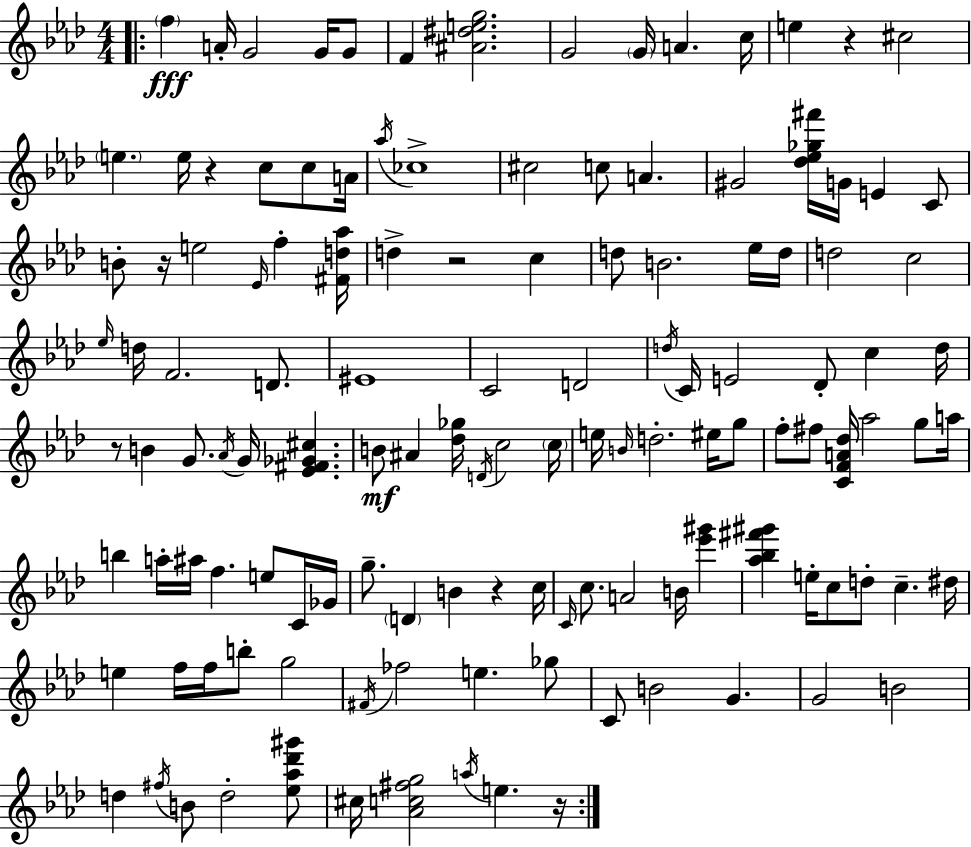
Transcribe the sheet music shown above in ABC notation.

X:1
T:
M:4/4
L:1/8
K:Ab
|: !fff!f2 .=A/2 G4 G/2 G | F2 [^A^d=eg]6 | G4 G/2 =A3 c/2 | =e2 z2 ^c4 |
=e3 =e/2 z2 c c =A/2 | {/a/2} !accent!_c8 | ^c4 =c =A3 | ^G4 [de_g^f']/2 =G/2 =E2 C |
.=B z/2 =e4 {_E/2} .f2 [^F=da]/2 | !accent!=d2 z4 c2 | =d =B6 e/2 =d/2 | =d4 c4 |
{e/2} =d/2 F6 =D3/2 | ^E8 | C4 =D4 | {/=d/2} C/2 =E4 ._D c2 =d/2 |
z =B2 G3/2 {/A/2} G/2 [E^F_G^c]3 | !mf!=B ^A2 [d_g]/2 {/=D/2} c4 c/2 | =e/2 {=B/2} .=d6 ^e/2 g | .f ^f [C=F=Ad]/2 _a4 g =a/2 |
=b2 .=a/2 ^a/2 f3 =e C/2 _G/2 | !tenuto!g3/2 =D2 =B2 z2 c/2 | {C/2} c3/2 =A4 =B/2 [e'^g']2 | [ab^f'^g']2 .=e/2 c .=d !tenuto!c3 ^d/2 |
=e2 f/2 f/2 .=b g4 | {/^F/2} _f4 =e3 _g | C =B4 G3 | G4 =B4 |
=d2 {/^f/2} =B .=d4 [ea_d'^g'] | ^c/2 [A=c^fg]4 {/=a/2} =e3 z/2 :|